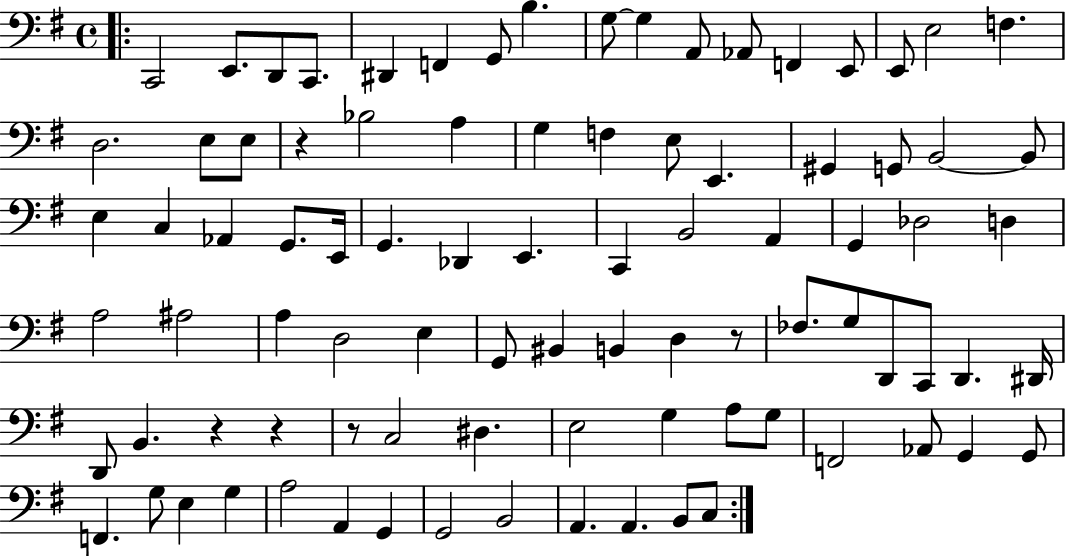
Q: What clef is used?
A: bass